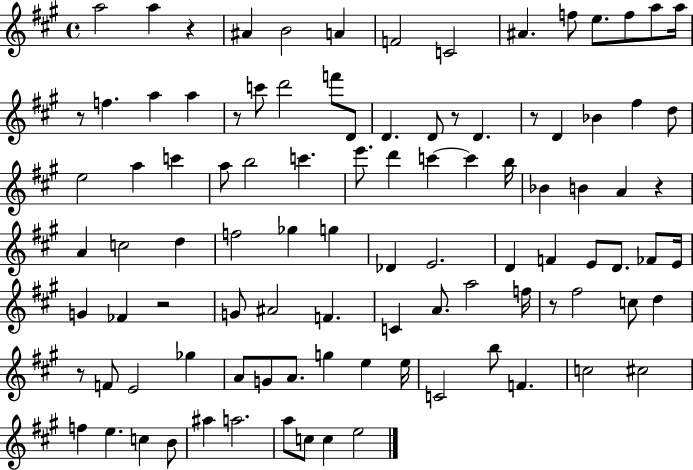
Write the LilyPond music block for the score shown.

{
  \clef treble
  \time 4/4
  \defaultTimeSignature
  \key a \major
  a''2 a''4 r4 | ais'4 b'2 a'4 | f'2 c'2 | ais'4. f''8 e''8. f''8 a''8 a''16 | \break r8 f''4. a''4 a''4 | r8 c'''8 d'''2 f'''8 d'8 | d'4. d'8 r8 d'4. | r8 d'4 bes'4 fis''4 d''8 | \break e''2 a''4 c'''4 | a''8 b''2 c'''4. | e'''8. d'''4 c'''4~ c'''4 b''16 | bes'4 b'4 a'4 r4 | \break a'4 c''2 d''4 | f''2 ges''4 g''4 | des'4 e'2. | d'4 f'4 e'8 d'8. fes'8 e'16 | \break g'4 fes'4 r2 | g'8 ais'2 f'4. | c'4 a'8. a''2 f''16 | r8 fis''2 c''8 d''4 | \break r8 f'8 e'2 ges''4 | a'8 g'8 a'8. g''4 e''4 e''16 | c'2 b''8 f'4. | c''2 cis''2 | \break f''4 e''4. c''4 b'8 | ais''4 a''2. | a''8 c''8 c''4 e''2 | \bar "|."
}